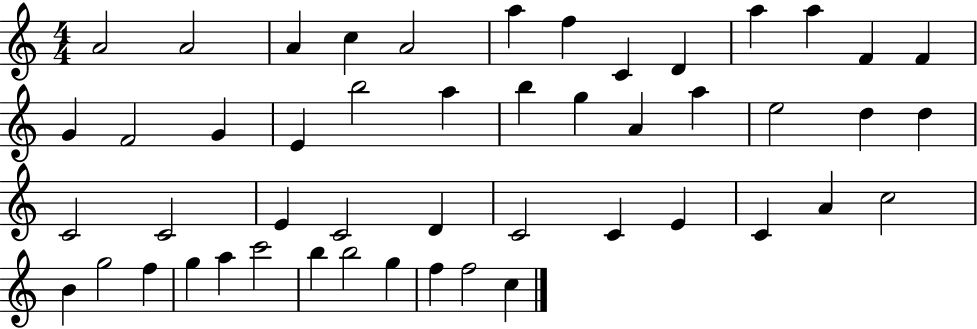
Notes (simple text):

A4/h A4/h A4/q C5/q A4/h A5/q F5/q C4/q D4/q A5/q A5/q F4/q F4/q G4/q F4/h G4/q E4/q B5/h A5/q B5/q G5/q A4/q A5/q E5/h D5/q D5/q C4/h C4/h E4/q C4/h D4/q C4/h C4/q E4/q C4/q A4/q C5/h B4/q G5/h F5/q G5/q A5/q C6/h B5/q B5/h G5/q F5/q F5/h C5/q